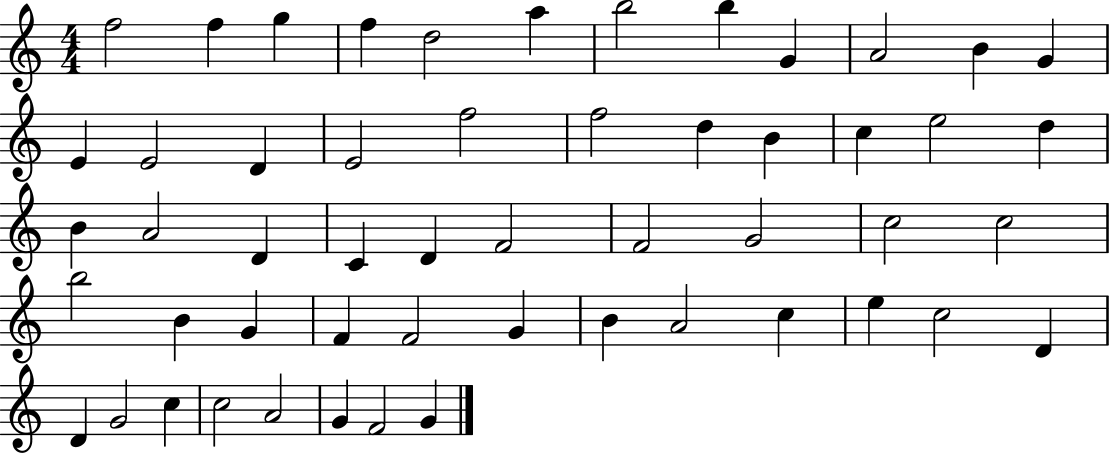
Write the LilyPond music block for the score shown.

{
  \clef treble
  \numericTimeSignature
  \time 4/4
  \key c \major
  f''2 f''4 g''4 | f''4 d''2 a''4 | b''2 b''4 g'4 | a'2 b'4 g'4 | \break e'4 e'2 d'4 | e'2 f''2 | f''2 d''4 b'4 | c''4 e''2 d''4 | \break b'4 a'2 d'4 | c'4 d'4 f'2 | f'2 g'2 | c''2 c''2 | \break b''2 b'4 g'4 | f'4 f'2 g'4 | b'4 a'2 c''4 | e''4 c''2 d'4 | \break d'4 g'2 c''4 | c''2 a'2 | g'4 f'2 g'4 | \bar "|."
}